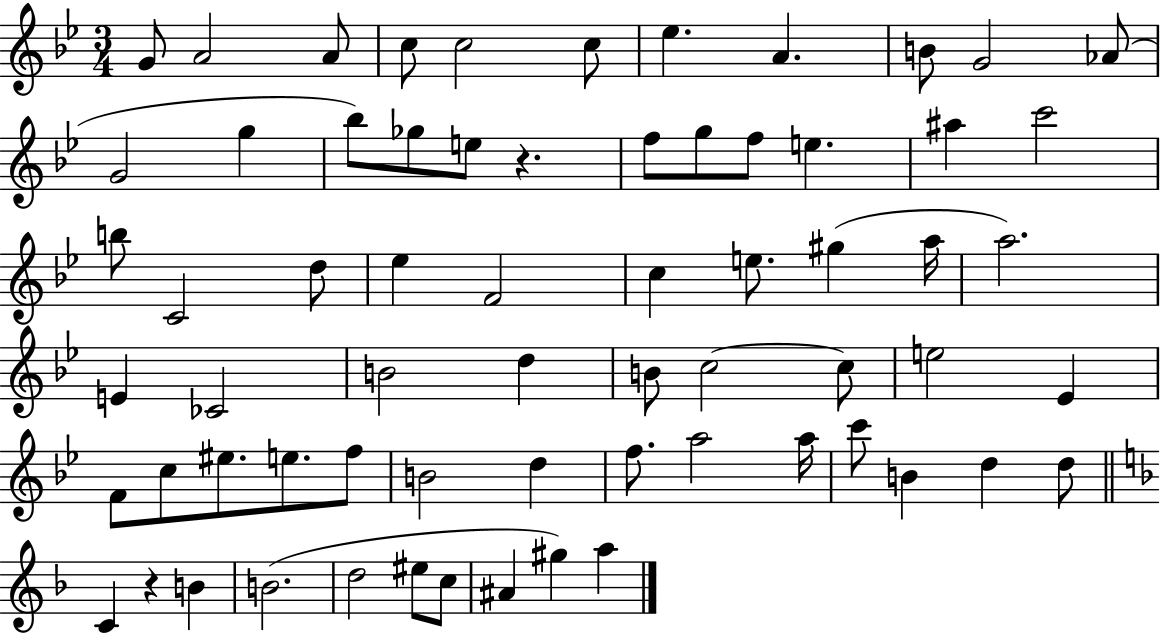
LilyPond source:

{
  \clef treble
  \numericTimeSignature
  \time 3/4
  \key bes \major
  g'8 a'2 a'8 | c''8 c''2 c''8 | ees''4. a'4. | b'8 g'2 aes'8( | \break g'2 g''4 | bes''8) ges''8 e''8 r4. | f''8 g''8 f''8 e''4. | ais''4 c'''2 | \break b''8 c'2 d''8 | ees''4 f'2 | c''4 e''8. gis''4( a''16 | a''2.) | \break e'4 ces'2 | b'2 d''4 | b'8 c''2~ c''8 | e''2 ees'4 | \break f'8 c''8 eis''8. e''8. f''8 | b'2 d''4 | f''8. a''2 a''16 | c'''8 b'4 d''4 d''8 | \break \bar "||" \break \key d \minor c'4 r4 b'4 | b'2.( | d''2 eis''8 c''8 | ais'4 gis''4) a''4 | \break \bar "|."
}